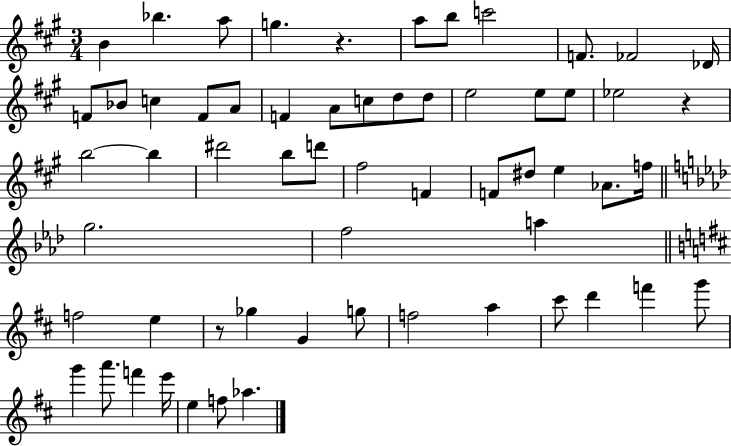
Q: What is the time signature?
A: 3/4